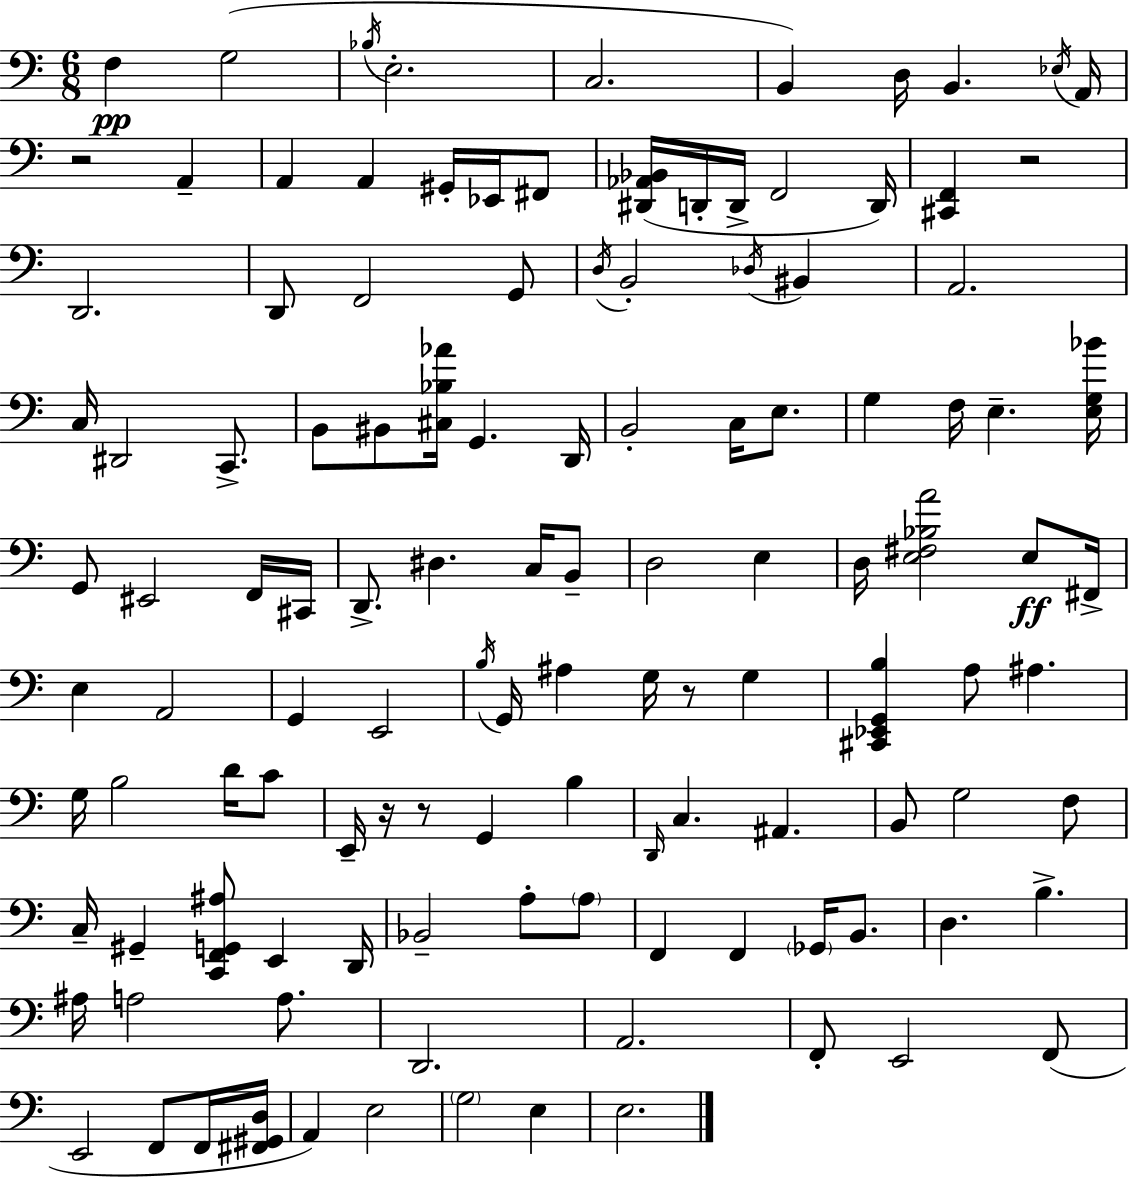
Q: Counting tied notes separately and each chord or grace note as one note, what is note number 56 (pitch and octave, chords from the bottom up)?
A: E3